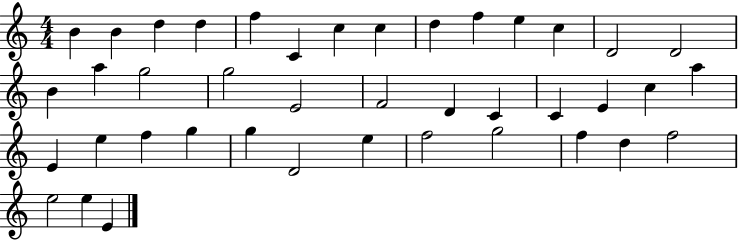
{
  \clef treble
  \numericTimeSignature
  \time 4/4
  \key c \major
  b'4 b'4 d''4 d''4 | f''4 c'4 c''4 c''4 | d''4 f''4 e''4 c''4 | d'2 d'2 | \break b'4 a''4 g''2 | g''2 e'2 | f'2 d'4 c'4 | c'4 e'4 c''4 a''4 | \break e'4 e''4 f''4 g''4 | g''4 d'2 e''4 | f''2 g''2 | f''4 d''4 f''2 | \break e''2 e''4 e'4 | \bar "|."
}